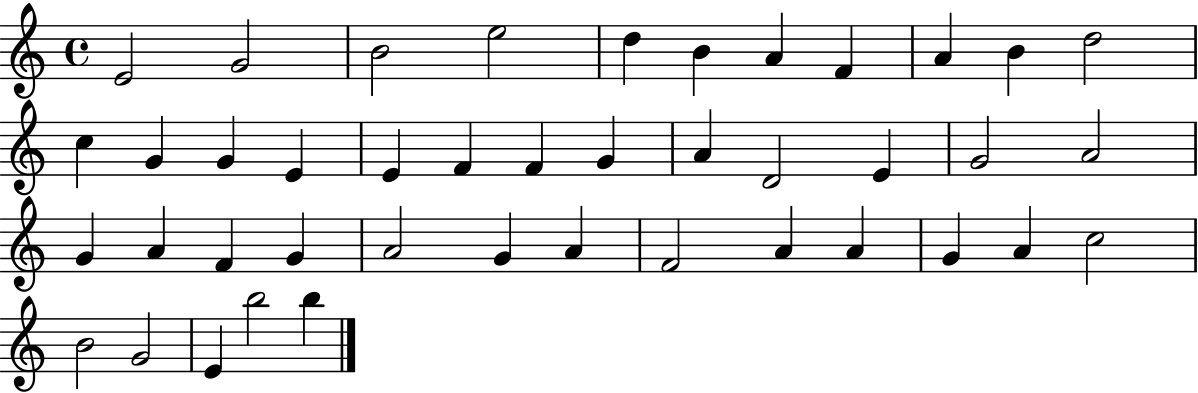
{
  \clef treble
  \time 4/4
  \defaultTimeSignature
  \key c \major
  e'2 g'2 | b'2 e''2 | d''4 b'4 a'4 f'4 | a'4 b'4 d''2 | \break c''4 g'4 g'4 e'4 | e'4 f'4 f'4 g'4 | a'4 d'2 e'4 | g'2 a'2 | \break g'4 a'4 f'4 g'4 | a'2 g'4 a'4 | f'2 a'4 a'4 | g'4 a'4 c''2 | \break b'2 g'2 | e'4 b''2 b''4 | \bar "|."
}